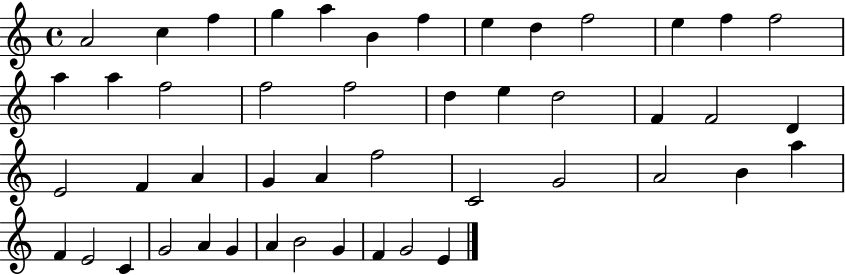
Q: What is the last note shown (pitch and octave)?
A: E4